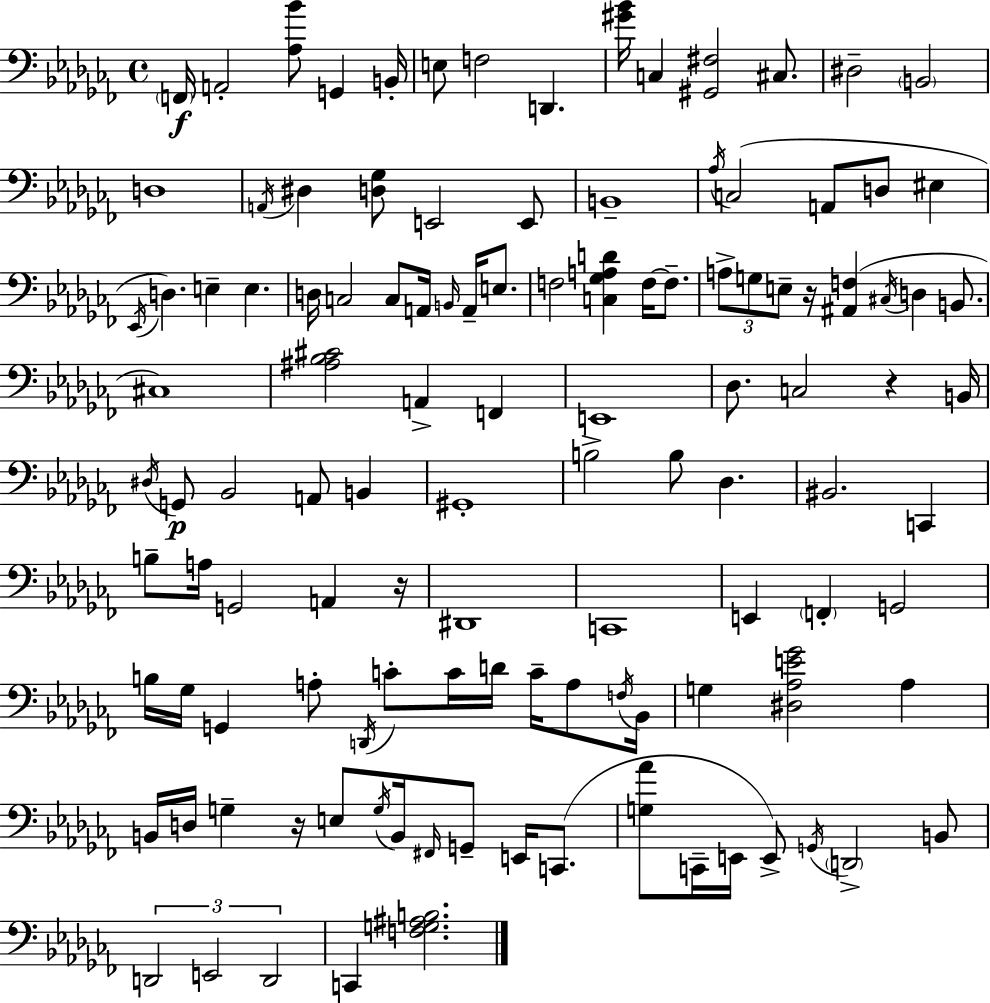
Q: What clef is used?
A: bass